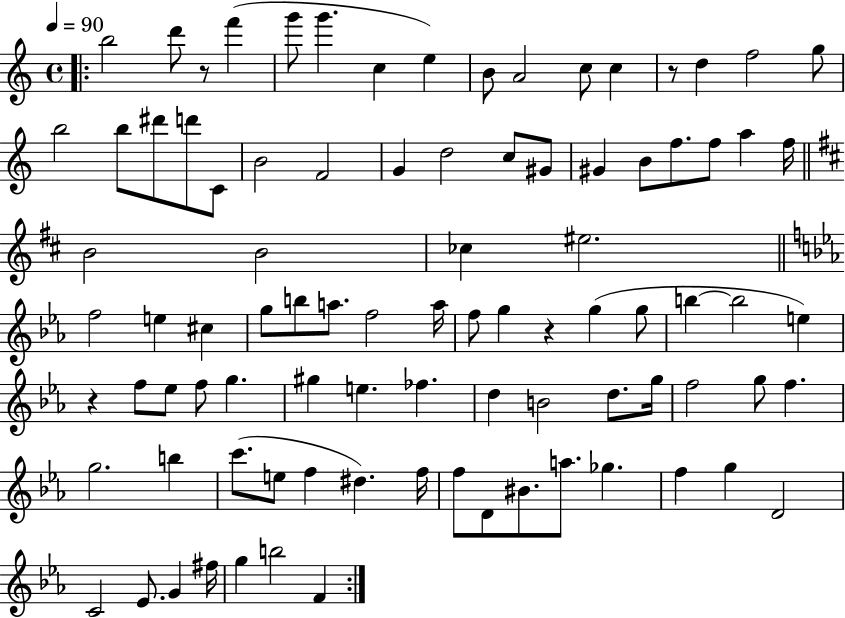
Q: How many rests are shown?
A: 4